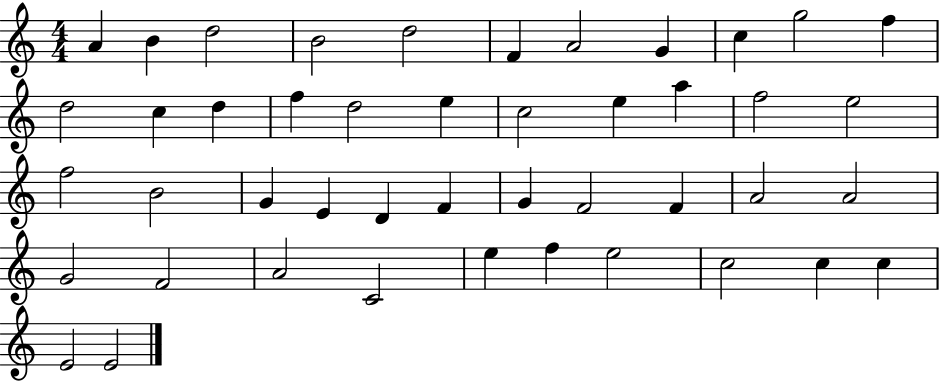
A4/q B4/q D5/h B4/h D5/h F4/q A4/h G4/q C5/q G5/h F5/q D5/h C5/q D5/q F5/q D5/h E5/q C5/h E5/q A5/q F5/h E5/h F5/h B4/h G4/q E4/q D4/q F4/q G4/q F4/h F4/q A4/h A4/h G4/h F4/h A4/h C4/h E5/q F5/q E5/h C5/h C5/q C5/q E4/h E4/h